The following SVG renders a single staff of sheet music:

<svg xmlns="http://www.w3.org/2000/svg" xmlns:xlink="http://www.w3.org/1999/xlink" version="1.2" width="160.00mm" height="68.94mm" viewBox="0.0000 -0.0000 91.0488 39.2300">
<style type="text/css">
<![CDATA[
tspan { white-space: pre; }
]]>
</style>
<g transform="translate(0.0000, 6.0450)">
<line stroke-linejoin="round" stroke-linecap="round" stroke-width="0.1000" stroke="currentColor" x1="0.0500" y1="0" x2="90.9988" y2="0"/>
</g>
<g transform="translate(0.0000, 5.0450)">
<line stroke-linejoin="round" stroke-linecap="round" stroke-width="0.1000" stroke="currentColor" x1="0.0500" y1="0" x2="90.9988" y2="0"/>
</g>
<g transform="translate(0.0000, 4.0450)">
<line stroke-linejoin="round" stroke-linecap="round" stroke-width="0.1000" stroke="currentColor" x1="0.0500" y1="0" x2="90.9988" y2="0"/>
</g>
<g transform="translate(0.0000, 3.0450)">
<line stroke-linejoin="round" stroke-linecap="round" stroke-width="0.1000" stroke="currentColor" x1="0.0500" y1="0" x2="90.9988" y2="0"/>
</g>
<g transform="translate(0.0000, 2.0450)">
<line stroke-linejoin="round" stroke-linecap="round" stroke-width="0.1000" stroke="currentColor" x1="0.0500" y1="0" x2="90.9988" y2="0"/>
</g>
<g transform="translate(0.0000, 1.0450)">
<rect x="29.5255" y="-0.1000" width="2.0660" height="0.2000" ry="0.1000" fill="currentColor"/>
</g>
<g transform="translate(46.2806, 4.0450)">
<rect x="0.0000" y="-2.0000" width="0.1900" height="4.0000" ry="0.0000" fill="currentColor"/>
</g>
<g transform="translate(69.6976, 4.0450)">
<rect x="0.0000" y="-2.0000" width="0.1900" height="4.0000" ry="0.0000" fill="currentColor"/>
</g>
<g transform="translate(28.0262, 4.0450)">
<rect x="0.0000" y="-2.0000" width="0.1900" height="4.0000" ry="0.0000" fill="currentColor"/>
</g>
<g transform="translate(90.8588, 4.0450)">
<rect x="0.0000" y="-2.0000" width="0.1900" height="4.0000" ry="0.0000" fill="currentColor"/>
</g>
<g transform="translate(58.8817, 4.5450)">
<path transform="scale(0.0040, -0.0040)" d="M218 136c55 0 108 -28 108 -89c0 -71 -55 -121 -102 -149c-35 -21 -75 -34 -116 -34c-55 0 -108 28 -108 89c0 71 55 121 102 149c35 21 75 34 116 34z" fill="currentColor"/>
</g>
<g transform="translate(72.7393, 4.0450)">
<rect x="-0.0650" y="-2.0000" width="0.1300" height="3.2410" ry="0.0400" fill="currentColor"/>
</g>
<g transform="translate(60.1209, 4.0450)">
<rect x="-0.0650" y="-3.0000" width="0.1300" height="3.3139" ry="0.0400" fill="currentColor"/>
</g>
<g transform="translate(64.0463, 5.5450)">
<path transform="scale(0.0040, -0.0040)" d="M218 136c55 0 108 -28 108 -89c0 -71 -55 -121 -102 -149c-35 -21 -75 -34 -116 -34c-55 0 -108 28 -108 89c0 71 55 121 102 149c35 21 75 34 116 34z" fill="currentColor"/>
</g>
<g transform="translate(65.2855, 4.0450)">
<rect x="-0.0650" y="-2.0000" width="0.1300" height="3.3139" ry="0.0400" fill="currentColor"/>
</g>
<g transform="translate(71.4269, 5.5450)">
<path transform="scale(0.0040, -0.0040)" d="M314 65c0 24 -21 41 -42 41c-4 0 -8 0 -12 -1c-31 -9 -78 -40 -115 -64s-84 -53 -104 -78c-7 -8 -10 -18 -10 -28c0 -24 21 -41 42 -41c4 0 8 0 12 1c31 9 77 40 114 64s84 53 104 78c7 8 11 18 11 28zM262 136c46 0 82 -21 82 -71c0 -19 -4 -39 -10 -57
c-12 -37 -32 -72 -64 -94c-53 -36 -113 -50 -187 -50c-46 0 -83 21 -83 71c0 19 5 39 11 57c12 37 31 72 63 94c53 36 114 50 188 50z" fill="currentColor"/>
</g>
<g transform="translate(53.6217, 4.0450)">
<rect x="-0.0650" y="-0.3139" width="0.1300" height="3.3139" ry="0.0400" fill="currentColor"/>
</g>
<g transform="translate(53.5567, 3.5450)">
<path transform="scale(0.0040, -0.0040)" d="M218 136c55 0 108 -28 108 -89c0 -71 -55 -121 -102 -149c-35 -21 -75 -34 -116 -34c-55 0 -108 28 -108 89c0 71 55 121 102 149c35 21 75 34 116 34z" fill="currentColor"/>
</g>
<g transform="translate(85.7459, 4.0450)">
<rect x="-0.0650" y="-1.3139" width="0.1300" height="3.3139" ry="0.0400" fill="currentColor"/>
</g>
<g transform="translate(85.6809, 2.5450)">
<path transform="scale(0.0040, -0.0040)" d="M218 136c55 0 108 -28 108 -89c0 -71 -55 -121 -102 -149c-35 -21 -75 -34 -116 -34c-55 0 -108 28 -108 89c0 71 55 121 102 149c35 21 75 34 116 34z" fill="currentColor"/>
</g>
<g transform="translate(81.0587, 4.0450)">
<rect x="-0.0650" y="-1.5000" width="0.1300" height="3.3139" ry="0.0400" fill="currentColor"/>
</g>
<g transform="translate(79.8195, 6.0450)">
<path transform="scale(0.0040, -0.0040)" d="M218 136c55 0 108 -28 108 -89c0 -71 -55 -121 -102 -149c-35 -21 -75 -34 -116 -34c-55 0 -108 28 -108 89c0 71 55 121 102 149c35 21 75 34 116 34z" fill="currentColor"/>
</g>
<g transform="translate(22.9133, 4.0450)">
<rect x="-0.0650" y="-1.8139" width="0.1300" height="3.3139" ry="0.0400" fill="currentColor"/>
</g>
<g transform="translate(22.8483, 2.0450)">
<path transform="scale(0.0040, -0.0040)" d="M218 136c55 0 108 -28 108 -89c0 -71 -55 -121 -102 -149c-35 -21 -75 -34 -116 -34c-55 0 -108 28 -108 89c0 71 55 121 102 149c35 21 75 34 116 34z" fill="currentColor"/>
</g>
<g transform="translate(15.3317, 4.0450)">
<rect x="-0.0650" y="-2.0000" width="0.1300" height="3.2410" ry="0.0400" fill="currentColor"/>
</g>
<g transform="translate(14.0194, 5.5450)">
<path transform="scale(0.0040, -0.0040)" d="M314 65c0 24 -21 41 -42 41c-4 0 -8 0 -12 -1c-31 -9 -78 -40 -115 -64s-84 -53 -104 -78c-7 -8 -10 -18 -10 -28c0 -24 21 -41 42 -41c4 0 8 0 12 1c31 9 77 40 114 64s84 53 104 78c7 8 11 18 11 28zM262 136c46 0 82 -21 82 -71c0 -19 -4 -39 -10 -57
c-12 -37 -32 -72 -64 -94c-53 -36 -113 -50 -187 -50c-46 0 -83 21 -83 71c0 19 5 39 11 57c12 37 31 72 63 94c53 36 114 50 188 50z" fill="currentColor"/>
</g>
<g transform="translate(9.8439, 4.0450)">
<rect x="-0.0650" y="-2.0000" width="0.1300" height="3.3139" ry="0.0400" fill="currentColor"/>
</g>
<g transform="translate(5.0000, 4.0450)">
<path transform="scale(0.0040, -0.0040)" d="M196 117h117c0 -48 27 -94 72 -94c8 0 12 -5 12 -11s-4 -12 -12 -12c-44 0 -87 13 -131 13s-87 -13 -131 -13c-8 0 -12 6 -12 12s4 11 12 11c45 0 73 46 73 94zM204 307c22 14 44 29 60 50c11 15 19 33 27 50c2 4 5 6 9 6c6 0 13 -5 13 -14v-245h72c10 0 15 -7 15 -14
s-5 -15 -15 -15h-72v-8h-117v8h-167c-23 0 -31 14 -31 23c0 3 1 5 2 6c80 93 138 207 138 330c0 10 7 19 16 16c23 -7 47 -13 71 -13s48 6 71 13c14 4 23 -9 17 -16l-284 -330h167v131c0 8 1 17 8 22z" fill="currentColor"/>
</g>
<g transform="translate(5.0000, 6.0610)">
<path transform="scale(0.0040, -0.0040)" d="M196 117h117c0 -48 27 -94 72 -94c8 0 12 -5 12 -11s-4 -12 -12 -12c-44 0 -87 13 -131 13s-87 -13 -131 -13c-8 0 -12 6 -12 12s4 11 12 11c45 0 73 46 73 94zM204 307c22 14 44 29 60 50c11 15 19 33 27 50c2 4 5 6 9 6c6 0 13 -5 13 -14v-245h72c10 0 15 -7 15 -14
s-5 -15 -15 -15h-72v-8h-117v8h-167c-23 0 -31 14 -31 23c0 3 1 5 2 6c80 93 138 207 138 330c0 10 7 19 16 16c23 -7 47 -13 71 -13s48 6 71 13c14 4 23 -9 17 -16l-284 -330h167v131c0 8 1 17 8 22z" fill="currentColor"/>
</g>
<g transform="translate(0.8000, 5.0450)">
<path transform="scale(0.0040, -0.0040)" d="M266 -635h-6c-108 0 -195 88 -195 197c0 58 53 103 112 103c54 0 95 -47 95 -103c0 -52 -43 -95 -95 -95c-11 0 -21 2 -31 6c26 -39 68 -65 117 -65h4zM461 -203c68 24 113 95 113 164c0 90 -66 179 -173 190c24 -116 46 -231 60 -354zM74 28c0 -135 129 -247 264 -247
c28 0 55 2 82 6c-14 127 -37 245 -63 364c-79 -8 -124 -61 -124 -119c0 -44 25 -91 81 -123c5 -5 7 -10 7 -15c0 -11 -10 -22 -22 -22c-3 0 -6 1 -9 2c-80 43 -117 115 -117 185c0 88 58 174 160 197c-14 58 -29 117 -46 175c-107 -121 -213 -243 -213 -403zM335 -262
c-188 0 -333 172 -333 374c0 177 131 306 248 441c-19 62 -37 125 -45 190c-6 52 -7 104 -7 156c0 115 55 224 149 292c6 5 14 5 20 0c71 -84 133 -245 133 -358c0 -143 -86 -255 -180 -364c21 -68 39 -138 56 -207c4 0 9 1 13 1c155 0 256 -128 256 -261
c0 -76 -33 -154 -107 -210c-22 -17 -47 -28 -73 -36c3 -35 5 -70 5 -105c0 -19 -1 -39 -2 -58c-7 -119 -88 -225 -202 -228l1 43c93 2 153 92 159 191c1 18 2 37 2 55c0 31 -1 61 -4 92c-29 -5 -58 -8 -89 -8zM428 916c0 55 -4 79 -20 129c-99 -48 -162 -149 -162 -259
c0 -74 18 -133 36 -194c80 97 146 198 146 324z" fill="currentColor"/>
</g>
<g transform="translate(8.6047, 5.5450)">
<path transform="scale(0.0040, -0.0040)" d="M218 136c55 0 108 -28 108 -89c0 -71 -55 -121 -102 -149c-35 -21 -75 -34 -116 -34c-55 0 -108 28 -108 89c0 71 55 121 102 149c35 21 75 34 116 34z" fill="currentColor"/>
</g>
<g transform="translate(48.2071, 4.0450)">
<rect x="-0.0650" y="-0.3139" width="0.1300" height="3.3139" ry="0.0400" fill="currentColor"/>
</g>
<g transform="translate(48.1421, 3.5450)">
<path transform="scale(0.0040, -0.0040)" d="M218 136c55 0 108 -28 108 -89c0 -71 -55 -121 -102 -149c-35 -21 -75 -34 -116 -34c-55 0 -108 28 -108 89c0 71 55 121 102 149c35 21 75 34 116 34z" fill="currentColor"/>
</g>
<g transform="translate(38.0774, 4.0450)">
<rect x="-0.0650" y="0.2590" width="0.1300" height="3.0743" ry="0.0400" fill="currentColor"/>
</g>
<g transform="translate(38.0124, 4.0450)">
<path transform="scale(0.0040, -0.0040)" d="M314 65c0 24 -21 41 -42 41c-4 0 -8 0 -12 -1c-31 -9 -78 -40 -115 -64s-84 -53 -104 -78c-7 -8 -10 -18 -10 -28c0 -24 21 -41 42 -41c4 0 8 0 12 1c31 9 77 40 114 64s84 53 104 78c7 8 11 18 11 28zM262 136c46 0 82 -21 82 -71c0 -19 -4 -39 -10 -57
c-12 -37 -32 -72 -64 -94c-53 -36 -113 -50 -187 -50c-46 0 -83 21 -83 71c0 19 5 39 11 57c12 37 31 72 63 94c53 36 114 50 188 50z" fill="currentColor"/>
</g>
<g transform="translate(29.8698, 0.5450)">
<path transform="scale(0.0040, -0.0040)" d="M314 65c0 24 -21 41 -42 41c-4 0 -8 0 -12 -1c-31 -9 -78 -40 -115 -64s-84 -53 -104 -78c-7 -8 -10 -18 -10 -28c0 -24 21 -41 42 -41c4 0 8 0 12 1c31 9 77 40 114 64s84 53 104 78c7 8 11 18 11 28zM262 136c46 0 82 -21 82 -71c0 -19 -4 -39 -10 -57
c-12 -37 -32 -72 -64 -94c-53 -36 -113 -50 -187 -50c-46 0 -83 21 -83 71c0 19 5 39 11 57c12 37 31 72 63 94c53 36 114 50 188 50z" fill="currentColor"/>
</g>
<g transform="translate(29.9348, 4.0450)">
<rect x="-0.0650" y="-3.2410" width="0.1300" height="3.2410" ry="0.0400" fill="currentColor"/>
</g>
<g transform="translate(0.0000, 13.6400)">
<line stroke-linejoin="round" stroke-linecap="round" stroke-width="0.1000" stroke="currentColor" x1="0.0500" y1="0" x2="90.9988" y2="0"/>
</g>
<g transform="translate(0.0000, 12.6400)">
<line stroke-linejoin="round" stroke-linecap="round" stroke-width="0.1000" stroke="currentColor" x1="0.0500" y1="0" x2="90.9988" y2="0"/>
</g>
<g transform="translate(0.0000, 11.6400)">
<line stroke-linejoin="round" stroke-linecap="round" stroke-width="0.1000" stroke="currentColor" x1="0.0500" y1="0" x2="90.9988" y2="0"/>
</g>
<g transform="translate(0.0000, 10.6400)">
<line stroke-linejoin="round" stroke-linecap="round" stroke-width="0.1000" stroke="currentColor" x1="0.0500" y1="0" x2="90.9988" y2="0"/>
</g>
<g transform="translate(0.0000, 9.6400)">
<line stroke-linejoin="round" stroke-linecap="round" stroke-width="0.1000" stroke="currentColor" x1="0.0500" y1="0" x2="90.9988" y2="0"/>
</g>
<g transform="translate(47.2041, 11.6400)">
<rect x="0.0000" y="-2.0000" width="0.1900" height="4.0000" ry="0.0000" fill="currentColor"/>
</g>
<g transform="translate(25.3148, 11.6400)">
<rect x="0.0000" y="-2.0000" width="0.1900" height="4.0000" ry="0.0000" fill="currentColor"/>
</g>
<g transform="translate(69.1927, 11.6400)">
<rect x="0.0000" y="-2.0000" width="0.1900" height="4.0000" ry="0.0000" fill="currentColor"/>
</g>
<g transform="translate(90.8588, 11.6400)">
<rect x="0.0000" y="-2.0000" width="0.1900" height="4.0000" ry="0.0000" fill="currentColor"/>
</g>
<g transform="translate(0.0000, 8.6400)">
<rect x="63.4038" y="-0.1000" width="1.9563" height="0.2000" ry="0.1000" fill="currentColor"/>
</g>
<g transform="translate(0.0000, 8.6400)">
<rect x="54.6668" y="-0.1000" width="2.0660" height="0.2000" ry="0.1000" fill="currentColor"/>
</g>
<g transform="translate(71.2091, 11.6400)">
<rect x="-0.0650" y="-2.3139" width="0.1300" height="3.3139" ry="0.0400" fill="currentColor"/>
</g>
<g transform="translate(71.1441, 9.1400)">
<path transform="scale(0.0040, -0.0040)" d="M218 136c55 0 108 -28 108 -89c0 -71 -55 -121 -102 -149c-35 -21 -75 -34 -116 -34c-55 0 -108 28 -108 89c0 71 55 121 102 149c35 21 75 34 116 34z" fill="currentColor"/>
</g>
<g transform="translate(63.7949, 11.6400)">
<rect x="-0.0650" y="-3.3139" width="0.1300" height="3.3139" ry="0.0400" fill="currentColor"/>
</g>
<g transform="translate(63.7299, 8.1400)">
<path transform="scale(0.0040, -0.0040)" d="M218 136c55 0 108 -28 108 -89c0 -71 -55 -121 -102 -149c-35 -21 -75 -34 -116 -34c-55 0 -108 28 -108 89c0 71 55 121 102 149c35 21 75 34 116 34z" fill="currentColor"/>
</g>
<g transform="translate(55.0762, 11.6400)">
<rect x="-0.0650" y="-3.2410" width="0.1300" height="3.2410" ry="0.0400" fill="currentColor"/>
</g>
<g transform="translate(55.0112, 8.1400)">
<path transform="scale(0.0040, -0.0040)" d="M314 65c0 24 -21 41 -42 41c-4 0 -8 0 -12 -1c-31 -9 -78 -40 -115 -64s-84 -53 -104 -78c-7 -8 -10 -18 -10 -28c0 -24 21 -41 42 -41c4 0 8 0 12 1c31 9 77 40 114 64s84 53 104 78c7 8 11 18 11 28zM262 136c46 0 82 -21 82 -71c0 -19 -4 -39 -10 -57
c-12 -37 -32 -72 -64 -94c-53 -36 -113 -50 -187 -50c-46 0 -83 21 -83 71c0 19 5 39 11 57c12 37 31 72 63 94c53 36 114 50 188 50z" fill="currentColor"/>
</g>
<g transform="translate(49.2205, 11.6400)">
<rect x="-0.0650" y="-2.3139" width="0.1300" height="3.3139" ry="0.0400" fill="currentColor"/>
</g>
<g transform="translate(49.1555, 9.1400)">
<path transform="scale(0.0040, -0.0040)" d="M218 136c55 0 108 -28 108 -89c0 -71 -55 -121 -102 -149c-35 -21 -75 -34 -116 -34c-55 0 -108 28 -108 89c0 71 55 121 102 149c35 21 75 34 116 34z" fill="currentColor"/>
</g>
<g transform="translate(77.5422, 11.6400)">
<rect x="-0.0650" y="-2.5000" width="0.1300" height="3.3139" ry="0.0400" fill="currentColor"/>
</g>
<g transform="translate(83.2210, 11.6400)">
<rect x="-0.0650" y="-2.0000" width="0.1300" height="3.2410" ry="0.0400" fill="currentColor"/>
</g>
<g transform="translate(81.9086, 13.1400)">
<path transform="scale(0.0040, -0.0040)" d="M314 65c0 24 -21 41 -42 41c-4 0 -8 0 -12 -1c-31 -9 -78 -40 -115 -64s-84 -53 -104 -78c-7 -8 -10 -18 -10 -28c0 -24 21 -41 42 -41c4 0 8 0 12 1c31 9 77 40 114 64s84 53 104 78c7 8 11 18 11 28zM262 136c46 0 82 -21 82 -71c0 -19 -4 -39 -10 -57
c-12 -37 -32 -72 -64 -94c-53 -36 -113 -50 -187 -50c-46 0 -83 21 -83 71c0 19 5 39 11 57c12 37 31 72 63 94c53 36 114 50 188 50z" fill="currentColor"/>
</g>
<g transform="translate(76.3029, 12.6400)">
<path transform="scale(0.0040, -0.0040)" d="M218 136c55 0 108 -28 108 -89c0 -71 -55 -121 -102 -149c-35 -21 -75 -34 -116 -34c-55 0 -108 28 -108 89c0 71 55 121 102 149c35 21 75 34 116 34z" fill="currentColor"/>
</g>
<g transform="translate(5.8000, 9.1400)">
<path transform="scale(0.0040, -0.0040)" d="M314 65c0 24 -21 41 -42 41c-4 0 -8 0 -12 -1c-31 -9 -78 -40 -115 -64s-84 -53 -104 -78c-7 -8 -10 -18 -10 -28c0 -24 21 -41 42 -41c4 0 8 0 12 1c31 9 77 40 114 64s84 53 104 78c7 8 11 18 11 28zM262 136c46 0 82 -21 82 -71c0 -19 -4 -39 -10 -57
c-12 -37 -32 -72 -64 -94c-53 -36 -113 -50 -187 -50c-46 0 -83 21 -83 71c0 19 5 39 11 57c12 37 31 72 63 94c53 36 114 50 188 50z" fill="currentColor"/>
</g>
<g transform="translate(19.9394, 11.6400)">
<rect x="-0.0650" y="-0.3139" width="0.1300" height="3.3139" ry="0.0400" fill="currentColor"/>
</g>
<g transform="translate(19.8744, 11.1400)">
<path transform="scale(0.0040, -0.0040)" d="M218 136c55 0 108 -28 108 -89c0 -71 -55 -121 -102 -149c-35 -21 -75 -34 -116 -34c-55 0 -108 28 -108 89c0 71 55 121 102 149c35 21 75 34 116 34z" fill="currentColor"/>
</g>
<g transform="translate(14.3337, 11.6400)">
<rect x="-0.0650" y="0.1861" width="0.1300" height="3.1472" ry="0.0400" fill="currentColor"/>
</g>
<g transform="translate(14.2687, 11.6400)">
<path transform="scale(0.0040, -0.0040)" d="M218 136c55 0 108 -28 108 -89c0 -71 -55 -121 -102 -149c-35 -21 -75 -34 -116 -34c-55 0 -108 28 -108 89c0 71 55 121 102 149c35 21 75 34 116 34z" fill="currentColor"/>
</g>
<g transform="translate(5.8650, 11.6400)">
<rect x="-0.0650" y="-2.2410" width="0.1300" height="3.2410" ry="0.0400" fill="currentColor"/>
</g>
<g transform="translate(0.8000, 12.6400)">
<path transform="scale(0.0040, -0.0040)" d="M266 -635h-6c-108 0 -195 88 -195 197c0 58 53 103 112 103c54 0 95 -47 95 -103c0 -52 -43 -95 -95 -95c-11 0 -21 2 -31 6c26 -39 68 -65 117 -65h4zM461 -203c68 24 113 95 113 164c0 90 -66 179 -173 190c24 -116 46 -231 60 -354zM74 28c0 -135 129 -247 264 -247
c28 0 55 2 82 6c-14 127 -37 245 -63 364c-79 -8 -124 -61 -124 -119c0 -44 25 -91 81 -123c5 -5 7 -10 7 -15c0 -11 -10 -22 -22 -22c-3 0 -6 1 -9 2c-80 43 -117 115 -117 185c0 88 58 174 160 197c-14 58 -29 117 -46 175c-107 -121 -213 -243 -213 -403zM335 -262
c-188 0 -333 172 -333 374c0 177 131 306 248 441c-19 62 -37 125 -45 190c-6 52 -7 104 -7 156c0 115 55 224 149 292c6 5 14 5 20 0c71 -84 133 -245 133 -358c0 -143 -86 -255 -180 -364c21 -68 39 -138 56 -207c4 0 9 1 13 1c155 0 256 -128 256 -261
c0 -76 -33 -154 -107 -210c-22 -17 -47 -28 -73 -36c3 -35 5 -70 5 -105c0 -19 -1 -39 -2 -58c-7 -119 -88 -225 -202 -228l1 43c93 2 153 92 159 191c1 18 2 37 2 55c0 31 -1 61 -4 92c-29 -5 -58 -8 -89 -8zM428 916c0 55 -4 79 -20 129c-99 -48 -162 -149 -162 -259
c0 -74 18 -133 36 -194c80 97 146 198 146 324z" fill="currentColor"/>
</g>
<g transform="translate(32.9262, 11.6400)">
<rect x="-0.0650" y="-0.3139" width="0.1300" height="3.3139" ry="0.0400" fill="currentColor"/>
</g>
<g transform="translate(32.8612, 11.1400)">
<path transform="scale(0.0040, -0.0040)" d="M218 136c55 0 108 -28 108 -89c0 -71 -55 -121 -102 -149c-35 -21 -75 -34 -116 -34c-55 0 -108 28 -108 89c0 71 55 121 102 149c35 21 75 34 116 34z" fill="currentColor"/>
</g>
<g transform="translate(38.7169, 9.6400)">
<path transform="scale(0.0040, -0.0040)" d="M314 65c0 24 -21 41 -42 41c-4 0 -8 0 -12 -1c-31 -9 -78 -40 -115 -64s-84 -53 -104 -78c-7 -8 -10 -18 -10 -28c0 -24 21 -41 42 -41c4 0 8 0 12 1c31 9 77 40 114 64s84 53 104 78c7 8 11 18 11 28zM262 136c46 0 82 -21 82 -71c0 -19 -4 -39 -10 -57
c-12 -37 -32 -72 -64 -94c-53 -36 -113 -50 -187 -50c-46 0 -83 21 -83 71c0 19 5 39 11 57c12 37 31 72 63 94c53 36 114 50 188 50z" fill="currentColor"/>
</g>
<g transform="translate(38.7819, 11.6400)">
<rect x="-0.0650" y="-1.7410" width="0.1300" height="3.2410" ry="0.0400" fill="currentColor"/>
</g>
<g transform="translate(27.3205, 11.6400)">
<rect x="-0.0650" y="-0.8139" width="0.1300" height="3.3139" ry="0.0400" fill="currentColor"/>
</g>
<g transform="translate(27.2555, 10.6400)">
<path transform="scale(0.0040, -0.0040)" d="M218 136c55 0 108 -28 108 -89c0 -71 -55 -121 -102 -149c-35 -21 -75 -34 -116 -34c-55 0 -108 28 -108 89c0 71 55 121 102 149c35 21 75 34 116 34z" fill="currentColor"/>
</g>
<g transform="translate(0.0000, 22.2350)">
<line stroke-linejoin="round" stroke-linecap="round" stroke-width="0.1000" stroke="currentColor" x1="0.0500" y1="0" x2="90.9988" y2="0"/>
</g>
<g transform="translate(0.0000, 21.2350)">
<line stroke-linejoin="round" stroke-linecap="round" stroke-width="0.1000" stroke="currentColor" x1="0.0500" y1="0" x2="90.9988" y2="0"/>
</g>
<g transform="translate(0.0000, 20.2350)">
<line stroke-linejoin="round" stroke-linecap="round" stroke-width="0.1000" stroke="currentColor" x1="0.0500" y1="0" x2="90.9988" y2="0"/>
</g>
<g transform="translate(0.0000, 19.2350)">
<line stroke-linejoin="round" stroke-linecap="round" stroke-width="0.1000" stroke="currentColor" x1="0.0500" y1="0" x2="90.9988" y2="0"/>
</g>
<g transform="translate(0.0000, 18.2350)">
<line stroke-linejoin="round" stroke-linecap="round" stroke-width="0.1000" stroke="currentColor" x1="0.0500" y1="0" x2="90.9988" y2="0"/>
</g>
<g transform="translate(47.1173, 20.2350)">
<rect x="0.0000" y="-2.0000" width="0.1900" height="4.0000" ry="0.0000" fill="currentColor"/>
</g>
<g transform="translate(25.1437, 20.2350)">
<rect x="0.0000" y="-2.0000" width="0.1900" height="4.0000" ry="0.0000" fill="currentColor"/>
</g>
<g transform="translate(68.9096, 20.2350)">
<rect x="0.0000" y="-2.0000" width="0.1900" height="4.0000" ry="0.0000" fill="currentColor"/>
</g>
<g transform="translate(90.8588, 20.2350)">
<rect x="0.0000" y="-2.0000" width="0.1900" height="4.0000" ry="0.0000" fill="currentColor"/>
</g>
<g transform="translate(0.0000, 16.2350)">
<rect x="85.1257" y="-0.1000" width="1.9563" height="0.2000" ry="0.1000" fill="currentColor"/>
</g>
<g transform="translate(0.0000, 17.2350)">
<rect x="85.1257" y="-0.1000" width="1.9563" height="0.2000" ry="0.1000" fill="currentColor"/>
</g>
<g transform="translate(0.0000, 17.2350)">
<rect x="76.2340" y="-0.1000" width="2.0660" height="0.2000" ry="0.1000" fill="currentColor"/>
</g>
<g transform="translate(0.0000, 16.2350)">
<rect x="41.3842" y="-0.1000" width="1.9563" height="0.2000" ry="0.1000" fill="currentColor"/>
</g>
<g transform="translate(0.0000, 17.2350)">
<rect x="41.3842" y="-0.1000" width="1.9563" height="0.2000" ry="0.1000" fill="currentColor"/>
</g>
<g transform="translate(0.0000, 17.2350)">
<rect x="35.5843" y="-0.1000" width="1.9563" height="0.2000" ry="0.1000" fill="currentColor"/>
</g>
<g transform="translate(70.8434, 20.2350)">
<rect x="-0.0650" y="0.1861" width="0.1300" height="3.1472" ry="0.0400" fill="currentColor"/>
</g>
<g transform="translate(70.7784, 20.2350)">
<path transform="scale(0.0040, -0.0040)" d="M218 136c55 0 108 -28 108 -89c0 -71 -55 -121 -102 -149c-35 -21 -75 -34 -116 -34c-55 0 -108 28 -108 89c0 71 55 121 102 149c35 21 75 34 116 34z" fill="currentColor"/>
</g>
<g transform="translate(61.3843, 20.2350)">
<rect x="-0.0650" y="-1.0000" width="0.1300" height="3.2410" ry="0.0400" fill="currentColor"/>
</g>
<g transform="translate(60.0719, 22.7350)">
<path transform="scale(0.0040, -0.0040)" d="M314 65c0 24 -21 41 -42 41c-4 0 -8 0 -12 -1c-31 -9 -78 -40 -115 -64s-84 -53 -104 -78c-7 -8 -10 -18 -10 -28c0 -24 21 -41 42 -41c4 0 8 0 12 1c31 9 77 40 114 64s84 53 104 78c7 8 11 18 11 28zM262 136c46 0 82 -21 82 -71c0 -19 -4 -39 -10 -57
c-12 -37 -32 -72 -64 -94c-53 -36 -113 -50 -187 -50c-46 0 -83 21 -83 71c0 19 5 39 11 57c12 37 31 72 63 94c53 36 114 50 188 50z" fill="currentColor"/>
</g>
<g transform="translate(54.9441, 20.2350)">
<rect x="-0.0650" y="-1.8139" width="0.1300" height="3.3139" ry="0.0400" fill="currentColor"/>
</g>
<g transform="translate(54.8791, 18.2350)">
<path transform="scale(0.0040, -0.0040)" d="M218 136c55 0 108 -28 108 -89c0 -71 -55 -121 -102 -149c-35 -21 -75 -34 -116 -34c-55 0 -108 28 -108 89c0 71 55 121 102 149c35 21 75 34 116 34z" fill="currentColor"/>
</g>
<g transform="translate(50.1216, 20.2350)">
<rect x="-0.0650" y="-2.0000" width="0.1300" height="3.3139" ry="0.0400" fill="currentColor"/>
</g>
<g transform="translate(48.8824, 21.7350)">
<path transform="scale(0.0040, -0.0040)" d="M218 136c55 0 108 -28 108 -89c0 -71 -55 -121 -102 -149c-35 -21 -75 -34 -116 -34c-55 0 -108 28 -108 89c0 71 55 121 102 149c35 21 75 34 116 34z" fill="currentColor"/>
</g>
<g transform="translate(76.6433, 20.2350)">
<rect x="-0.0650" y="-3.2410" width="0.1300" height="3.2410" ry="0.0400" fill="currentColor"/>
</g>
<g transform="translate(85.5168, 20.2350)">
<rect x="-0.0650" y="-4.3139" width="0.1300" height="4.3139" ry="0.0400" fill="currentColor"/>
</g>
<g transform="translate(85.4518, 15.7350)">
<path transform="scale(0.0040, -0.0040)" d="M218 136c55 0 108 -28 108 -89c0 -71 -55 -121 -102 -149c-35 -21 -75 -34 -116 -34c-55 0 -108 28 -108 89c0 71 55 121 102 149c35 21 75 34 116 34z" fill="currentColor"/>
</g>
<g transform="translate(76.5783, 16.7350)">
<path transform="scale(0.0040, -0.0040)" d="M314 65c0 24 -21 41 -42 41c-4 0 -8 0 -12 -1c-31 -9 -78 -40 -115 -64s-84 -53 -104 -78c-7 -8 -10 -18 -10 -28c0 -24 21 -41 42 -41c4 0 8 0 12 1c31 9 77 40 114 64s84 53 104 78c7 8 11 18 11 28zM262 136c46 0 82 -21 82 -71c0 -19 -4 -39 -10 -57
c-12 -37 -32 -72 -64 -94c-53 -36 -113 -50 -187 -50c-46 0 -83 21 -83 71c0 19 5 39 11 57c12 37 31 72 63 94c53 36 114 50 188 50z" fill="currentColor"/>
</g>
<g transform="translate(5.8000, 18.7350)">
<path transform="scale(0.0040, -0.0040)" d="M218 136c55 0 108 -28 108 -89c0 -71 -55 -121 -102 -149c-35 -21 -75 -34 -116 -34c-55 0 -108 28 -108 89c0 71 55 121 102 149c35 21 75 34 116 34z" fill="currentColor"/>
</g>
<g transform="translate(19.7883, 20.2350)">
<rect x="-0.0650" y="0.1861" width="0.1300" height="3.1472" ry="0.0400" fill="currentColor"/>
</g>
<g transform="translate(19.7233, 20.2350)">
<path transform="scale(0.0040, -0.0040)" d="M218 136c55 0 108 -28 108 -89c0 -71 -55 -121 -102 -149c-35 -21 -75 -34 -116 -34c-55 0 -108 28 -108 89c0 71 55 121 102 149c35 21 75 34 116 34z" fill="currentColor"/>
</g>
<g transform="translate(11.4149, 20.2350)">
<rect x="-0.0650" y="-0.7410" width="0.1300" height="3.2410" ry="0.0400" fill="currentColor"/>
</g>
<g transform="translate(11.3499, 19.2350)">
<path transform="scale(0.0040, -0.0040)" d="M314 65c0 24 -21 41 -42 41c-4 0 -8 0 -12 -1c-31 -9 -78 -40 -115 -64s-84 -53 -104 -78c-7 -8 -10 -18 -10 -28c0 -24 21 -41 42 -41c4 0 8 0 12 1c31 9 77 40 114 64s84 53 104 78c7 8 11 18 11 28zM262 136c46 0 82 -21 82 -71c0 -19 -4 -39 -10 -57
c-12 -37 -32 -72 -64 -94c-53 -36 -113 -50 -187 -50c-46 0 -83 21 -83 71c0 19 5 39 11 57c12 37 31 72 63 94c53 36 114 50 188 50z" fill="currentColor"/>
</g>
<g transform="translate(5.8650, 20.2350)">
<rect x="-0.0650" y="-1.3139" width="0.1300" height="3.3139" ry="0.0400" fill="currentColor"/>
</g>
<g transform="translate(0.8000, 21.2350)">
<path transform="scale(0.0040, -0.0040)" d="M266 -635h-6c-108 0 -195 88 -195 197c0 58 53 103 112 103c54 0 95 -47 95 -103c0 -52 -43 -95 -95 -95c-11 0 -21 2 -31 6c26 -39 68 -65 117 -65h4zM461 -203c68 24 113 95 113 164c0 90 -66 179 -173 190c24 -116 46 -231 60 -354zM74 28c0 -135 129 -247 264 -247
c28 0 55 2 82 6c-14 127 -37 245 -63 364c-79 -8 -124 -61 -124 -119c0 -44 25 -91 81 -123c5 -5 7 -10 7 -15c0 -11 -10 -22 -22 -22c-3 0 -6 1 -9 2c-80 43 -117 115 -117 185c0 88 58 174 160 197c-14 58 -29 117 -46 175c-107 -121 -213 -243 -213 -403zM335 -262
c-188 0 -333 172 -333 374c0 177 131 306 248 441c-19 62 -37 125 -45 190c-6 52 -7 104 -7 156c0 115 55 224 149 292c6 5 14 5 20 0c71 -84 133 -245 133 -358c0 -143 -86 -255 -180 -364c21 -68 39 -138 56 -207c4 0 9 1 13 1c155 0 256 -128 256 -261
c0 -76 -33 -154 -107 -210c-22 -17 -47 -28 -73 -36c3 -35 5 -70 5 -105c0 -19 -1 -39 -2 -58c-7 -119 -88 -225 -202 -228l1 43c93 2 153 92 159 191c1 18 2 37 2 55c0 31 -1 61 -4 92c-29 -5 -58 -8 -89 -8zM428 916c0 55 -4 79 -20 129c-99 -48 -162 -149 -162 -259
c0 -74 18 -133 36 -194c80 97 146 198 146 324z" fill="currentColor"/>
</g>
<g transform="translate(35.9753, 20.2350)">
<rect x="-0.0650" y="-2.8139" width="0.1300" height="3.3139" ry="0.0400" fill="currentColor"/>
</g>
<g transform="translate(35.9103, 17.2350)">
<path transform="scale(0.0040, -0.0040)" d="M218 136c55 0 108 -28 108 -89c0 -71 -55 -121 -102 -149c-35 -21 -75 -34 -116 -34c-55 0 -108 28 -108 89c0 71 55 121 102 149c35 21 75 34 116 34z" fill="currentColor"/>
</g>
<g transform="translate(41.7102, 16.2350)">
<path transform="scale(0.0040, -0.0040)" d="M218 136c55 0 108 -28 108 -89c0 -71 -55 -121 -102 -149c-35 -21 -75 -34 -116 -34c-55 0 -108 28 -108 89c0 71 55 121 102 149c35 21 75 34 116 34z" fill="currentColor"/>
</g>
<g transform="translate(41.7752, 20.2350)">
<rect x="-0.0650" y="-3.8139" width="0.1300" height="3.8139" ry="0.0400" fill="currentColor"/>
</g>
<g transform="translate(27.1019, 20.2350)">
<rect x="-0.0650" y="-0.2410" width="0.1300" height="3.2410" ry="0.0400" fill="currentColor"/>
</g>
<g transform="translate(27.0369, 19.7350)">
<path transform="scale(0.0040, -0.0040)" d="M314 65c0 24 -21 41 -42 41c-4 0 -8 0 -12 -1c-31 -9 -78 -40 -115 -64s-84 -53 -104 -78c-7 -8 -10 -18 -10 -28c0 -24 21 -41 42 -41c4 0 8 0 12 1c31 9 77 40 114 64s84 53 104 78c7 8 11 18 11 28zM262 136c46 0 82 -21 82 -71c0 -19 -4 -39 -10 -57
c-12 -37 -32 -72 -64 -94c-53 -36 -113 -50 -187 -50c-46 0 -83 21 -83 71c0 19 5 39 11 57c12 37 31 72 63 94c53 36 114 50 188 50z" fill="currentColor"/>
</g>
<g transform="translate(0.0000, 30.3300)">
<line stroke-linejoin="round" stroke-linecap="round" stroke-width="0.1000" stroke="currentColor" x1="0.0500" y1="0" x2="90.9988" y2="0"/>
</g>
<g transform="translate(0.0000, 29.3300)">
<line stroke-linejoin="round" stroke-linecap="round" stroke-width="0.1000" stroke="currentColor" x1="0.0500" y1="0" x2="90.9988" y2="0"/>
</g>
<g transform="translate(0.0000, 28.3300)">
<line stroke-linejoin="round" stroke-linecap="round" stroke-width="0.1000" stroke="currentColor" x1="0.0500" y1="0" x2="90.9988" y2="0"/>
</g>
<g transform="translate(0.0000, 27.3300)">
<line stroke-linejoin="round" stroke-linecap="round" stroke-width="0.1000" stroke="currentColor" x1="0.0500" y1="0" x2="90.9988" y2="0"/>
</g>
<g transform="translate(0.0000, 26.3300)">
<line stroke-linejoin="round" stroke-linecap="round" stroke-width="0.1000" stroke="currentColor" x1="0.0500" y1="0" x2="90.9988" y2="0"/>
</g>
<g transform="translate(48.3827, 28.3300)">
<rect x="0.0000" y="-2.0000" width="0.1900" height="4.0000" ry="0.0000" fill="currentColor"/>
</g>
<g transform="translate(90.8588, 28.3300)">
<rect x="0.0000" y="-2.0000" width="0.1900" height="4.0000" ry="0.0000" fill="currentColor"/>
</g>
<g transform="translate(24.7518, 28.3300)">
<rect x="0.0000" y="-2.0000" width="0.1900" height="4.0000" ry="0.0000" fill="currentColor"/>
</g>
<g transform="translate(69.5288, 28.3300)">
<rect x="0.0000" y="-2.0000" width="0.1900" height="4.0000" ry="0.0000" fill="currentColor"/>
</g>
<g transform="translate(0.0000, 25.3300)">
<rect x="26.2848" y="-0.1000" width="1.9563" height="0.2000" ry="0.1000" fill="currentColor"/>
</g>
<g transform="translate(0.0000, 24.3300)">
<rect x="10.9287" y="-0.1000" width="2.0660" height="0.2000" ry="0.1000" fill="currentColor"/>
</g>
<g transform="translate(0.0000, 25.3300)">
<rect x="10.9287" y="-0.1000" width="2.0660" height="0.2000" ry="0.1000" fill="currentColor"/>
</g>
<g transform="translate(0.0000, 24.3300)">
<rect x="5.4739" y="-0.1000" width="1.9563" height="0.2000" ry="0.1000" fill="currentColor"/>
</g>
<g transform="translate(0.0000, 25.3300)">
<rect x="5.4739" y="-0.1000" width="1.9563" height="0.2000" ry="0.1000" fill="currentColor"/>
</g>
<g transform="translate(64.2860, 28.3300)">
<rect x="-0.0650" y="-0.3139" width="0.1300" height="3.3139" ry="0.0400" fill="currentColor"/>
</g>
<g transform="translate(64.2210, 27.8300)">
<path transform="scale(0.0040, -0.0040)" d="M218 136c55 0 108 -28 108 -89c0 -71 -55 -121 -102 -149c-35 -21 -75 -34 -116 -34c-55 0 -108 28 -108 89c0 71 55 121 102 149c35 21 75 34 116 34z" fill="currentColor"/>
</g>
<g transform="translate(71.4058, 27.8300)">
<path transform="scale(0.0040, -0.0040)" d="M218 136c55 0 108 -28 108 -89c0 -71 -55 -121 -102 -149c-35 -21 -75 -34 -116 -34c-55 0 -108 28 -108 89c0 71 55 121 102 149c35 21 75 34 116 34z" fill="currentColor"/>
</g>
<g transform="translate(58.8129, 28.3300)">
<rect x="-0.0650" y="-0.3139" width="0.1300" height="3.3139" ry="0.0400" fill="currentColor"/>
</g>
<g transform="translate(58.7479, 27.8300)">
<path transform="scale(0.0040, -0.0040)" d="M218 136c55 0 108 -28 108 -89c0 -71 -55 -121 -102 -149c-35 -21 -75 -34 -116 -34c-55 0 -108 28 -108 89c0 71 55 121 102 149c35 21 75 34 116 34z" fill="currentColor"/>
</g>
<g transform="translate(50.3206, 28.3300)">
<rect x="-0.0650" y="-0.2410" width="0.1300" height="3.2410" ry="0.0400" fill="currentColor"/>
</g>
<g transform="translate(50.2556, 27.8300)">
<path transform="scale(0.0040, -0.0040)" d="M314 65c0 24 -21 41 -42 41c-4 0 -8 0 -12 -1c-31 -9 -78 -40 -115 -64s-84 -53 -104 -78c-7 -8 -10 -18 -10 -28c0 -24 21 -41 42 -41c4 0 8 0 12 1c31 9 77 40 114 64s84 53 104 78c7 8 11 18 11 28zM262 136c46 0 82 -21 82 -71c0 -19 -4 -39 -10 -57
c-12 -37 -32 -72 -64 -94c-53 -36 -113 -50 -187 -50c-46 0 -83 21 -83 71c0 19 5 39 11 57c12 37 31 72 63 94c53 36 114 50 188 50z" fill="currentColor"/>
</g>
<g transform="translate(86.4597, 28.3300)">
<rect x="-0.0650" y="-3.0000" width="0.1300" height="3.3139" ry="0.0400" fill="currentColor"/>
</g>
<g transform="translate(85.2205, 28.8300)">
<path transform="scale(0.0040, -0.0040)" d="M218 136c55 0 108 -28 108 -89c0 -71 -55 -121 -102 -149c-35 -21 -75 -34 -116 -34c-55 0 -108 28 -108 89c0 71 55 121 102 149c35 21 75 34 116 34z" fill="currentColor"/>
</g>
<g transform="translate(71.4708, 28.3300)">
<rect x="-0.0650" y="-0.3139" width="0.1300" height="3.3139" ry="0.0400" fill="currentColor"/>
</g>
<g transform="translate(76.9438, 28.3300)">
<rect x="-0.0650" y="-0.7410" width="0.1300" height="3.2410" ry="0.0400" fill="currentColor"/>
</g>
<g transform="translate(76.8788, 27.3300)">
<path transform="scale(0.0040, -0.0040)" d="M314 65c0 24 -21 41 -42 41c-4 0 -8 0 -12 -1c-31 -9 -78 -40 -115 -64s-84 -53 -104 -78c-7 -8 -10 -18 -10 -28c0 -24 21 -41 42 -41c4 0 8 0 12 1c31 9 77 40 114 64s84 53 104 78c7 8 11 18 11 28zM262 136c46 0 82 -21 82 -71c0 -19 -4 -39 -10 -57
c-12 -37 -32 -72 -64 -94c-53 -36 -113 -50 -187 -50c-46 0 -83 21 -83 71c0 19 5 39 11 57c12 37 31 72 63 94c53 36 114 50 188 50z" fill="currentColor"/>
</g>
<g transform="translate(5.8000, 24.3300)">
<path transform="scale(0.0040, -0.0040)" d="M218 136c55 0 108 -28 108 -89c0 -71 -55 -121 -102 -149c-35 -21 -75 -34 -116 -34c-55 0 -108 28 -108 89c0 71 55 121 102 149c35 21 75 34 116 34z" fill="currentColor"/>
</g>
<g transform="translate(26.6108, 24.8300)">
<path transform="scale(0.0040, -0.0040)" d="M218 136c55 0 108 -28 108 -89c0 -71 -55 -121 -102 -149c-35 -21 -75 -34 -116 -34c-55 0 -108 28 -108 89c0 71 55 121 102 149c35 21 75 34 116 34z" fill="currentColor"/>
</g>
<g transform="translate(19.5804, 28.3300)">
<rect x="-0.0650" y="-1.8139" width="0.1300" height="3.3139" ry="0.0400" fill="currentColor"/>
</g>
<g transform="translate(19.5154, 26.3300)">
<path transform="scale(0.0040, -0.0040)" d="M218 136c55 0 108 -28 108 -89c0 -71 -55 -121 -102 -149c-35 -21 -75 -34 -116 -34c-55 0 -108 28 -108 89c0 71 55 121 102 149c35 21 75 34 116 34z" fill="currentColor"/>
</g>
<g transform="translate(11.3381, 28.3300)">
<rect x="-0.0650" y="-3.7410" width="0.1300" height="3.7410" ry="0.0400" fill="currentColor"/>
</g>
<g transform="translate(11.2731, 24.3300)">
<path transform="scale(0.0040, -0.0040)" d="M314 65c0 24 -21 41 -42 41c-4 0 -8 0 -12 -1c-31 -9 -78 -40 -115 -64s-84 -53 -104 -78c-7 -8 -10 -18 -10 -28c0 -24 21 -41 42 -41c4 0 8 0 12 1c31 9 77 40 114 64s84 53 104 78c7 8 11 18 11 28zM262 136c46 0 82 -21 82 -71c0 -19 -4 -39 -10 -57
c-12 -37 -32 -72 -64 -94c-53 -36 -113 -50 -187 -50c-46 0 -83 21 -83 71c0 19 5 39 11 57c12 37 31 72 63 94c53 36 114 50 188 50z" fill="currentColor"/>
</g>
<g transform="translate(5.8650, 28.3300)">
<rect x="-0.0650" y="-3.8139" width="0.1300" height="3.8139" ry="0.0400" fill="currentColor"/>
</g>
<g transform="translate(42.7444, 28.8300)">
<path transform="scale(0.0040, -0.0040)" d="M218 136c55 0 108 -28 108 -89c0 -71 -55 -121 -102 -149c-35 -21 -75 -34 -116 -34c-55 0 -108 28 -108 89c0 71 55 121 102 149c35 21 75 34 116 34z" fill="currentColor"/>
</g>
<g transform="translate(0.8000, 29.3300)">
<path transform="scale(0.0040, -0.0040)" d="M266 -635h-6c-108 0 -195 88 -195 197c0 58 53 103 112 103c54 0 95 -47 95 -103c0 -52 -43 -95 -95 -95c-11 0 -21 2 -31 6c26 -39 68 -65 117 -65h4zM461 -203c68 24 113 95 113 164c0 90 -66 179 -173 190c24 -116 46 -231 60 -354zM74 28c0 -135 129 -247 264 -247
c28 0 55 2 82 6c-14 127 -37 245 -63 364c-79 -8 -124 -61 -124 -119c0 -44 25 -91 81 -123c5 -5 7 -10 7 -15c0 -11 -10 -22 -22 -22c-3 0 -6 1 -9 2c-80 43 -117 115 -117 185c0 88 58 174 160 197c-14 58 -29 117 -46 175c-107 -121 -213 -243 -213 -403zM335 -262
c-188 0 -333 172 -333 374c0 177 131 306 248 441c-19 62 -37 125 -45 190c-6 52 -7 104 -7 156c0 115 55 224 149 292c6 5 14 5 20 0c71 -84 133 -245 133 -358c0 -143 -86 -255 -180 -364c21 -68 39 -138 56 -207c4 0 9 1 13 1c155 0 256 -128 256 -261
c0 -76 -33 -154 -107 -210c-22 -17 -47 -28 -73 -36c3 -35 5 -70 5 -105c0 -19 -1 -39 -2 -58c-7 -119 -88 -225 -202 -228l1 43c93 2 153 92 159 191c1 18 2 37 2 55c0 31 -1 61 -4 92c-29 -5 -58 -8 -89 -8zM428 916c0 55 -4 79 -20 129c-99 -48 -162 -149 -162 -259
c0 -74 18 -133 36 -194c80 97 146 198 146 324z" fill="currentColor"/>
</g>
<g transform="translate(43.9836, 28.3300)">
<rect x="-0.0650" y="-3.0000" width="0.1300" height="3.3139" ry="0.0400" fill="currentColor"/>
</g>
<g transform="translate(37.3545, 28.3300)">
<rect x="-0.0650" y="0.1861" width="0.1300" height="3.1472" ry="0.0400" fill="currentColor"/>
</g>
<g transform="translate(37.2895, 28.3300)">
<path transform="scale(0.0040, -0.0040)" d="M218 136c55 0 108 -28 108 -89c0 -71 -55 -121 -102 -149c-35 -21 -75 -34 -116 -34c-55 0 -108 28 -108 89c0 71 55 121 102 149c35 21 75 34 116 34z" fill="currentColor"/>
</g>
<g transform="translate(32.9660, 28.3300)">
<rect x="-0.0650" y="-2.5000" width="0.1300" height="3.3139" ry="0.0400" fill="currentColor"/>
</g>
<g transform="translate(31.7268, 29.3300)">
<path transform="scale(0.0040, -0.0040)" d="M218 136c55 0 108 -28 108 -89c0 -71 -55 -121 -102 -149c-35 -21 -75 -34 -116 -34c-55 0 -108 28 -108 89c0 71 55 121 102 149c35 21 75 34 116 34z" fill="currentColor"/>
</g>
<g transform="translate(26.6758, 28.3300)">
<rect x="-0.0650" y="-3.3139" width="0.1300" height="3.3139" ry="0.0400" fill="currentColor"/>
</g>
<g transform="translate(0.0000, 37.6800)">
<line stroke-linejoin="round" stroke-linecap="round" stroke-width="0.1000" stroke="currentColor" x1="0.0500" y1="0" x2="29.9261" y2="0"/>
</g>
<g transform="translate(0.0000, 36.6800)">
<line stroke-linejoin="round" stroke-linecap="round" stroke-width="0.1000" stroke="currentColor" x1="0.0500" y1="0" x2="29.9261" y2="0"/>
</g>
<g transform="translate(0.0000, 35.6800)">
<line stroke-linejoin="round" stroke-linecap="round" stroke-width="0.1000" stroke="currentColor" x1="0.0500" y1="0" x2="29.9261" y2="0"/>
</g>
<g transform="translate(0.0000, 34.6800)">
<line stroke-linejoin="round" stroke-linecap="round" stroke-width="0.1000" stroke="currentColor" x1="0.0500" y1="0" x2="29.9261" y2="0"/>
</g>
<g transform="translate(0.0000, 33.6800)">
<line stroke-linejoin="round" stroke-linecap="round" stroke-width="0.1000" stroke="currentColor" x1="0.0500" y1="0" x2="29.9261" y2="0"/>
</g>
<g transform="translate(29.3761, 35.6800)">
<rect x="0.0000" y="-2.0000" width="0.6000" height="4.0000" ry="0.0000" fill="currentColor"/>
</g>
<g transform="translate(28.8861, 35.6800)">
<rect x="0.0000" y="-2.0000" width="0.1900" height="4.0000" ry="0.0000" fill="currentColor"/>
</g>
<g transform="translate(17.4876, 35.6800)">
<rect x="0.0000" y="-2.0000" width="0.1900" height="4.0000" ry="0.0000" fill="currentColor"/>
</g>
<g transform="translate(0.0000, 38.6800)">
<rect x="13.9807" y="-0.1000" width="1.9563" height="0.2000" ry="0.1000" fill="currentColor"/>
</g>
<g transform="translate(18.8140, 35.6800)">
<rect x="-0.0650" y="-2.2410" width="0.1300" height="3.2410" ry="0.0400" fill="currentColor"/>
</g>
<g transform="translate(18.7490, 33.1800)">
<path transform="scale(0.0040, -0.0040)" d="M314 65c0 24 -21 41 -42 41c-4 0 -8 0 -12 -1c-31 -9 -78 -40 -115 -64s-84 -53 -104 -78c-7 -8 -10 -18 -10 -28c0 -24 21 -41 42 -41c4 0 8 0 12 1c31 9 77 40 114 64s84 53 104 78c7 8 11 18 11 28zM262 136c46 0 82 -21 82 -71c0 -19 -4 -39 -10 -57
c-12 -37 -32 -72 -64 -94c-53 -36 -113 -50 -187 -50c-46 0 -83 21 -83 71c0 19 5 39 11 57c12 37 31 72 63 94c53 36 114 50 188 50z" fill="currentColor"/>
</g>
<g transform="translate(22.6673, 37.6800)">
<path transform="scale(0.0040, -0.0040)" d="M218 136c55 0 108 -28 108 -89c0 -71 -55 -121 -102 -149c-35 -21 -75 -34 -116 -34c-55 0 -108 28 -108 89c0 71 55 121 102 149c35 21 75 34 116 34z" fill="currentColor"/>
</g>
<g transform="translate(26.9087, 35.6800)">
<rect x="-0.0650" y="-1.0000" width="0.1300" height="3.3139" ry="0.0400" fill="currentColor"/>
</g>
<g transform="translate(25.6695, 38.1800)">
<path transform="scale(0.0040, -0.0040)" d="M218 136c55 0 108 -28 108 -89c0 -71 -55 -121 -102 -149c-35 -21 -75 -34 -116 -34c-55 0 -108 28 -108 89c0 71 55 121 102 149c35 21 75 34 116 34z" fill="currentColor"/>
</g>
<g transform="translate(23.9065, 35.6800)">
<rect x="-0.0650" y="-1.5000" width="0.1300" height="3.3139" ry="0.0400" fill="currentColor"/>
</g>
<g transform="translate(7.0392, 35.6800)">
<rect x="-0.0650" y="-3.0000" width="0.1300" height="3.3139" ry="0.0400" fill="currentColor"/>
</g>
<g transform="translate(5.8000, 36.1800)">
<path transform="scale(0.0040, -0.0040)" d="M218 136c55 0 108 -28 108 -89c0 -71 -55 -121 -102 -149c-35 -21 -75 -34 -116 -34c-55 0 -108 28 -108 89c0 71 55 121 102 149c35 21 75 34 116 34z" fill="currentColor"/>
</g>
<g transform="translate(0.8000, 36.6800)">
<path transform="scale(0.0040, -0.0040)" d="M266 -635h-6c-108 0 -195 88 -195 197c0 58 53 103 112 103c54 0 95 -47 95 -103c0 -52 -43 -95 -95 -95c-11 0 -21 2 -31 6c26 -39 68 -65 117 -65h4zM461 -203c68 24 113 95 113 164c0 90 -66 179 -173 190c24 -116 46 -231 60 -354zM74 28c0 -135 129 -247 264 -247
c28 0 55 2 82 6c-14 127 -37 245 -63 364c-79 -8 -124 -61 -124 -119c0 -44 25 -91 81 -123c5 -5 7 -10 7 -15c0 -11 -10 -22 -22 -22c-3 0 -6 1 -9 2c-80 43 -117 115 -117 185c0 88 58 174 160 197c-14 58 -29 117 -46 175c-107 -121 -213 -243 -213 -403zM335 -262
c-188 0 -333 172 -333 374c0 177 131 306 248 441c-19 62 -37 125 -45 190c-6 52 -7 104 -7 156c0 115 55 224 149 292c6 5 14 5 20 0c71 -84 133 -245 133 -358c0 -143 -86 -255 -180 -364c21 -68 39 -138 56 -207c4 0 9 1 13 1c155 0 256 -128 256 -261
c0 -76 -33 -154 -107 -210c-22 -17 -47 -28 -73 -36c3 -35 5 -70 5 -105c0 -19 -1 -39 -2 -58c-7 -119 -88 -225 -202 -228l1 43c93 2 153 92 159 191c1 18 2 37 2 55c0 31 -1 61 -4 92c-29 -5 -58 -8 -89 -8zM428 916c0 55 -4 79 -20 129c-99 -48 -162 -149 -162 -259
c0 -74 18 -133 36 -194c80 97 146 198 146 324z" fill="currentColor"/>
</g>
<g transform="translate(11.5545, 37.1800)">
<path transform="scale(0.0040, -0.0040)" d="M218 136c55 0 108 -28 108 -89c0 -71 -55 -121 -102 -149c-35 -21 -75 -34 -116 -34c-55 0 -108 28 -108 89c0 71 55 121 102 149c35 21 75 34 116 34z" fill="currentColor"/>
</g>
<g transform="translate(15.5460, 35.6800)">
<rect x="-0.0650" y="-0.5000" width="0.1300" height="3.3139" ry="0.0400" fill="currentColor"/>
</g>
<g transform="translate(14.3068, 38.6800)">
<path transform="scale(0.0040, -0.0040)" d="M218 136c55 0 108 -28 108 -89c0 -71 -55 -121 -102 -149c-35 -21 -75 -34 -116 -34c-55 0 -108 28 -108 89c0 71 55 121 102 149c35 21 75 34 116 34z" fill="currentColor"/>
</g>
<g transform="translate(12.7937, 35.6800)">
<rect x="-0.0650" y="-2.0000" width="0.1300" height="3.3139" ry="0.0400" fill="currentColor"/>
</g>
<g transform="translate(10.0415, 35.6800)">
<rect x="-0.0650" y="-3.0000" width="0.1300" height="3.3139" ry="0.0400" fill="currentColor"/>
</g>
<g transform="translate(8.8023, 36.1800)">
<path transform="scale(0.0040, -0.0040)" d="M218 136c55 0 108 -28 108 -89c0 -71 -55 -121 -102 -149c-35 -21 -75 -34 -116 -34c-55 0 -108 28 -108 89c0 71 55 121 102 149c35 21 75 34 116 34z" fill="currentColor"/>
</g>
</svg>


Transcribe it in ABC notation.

X:1
T:
M:4/4
L:1/8
K:C
F2 F4 f2 | b4 B4 | c2 c2 A2 F2 | F4 E2 e2 |
g4 B2 c2 | d2 c2 f4 | g2 b4 b2 | g2 G2 F4 |
e2 d4 B2 | c4 a2 c'2 | F2 f2 D4 | B2 b4 d'2 |
c'2 c'4 f2 | b2 G2 B2 A2 | c4 c2 c2 | c2 d4 A2 |
A2 A2 F2 C2 | g4 E2 D2 |]